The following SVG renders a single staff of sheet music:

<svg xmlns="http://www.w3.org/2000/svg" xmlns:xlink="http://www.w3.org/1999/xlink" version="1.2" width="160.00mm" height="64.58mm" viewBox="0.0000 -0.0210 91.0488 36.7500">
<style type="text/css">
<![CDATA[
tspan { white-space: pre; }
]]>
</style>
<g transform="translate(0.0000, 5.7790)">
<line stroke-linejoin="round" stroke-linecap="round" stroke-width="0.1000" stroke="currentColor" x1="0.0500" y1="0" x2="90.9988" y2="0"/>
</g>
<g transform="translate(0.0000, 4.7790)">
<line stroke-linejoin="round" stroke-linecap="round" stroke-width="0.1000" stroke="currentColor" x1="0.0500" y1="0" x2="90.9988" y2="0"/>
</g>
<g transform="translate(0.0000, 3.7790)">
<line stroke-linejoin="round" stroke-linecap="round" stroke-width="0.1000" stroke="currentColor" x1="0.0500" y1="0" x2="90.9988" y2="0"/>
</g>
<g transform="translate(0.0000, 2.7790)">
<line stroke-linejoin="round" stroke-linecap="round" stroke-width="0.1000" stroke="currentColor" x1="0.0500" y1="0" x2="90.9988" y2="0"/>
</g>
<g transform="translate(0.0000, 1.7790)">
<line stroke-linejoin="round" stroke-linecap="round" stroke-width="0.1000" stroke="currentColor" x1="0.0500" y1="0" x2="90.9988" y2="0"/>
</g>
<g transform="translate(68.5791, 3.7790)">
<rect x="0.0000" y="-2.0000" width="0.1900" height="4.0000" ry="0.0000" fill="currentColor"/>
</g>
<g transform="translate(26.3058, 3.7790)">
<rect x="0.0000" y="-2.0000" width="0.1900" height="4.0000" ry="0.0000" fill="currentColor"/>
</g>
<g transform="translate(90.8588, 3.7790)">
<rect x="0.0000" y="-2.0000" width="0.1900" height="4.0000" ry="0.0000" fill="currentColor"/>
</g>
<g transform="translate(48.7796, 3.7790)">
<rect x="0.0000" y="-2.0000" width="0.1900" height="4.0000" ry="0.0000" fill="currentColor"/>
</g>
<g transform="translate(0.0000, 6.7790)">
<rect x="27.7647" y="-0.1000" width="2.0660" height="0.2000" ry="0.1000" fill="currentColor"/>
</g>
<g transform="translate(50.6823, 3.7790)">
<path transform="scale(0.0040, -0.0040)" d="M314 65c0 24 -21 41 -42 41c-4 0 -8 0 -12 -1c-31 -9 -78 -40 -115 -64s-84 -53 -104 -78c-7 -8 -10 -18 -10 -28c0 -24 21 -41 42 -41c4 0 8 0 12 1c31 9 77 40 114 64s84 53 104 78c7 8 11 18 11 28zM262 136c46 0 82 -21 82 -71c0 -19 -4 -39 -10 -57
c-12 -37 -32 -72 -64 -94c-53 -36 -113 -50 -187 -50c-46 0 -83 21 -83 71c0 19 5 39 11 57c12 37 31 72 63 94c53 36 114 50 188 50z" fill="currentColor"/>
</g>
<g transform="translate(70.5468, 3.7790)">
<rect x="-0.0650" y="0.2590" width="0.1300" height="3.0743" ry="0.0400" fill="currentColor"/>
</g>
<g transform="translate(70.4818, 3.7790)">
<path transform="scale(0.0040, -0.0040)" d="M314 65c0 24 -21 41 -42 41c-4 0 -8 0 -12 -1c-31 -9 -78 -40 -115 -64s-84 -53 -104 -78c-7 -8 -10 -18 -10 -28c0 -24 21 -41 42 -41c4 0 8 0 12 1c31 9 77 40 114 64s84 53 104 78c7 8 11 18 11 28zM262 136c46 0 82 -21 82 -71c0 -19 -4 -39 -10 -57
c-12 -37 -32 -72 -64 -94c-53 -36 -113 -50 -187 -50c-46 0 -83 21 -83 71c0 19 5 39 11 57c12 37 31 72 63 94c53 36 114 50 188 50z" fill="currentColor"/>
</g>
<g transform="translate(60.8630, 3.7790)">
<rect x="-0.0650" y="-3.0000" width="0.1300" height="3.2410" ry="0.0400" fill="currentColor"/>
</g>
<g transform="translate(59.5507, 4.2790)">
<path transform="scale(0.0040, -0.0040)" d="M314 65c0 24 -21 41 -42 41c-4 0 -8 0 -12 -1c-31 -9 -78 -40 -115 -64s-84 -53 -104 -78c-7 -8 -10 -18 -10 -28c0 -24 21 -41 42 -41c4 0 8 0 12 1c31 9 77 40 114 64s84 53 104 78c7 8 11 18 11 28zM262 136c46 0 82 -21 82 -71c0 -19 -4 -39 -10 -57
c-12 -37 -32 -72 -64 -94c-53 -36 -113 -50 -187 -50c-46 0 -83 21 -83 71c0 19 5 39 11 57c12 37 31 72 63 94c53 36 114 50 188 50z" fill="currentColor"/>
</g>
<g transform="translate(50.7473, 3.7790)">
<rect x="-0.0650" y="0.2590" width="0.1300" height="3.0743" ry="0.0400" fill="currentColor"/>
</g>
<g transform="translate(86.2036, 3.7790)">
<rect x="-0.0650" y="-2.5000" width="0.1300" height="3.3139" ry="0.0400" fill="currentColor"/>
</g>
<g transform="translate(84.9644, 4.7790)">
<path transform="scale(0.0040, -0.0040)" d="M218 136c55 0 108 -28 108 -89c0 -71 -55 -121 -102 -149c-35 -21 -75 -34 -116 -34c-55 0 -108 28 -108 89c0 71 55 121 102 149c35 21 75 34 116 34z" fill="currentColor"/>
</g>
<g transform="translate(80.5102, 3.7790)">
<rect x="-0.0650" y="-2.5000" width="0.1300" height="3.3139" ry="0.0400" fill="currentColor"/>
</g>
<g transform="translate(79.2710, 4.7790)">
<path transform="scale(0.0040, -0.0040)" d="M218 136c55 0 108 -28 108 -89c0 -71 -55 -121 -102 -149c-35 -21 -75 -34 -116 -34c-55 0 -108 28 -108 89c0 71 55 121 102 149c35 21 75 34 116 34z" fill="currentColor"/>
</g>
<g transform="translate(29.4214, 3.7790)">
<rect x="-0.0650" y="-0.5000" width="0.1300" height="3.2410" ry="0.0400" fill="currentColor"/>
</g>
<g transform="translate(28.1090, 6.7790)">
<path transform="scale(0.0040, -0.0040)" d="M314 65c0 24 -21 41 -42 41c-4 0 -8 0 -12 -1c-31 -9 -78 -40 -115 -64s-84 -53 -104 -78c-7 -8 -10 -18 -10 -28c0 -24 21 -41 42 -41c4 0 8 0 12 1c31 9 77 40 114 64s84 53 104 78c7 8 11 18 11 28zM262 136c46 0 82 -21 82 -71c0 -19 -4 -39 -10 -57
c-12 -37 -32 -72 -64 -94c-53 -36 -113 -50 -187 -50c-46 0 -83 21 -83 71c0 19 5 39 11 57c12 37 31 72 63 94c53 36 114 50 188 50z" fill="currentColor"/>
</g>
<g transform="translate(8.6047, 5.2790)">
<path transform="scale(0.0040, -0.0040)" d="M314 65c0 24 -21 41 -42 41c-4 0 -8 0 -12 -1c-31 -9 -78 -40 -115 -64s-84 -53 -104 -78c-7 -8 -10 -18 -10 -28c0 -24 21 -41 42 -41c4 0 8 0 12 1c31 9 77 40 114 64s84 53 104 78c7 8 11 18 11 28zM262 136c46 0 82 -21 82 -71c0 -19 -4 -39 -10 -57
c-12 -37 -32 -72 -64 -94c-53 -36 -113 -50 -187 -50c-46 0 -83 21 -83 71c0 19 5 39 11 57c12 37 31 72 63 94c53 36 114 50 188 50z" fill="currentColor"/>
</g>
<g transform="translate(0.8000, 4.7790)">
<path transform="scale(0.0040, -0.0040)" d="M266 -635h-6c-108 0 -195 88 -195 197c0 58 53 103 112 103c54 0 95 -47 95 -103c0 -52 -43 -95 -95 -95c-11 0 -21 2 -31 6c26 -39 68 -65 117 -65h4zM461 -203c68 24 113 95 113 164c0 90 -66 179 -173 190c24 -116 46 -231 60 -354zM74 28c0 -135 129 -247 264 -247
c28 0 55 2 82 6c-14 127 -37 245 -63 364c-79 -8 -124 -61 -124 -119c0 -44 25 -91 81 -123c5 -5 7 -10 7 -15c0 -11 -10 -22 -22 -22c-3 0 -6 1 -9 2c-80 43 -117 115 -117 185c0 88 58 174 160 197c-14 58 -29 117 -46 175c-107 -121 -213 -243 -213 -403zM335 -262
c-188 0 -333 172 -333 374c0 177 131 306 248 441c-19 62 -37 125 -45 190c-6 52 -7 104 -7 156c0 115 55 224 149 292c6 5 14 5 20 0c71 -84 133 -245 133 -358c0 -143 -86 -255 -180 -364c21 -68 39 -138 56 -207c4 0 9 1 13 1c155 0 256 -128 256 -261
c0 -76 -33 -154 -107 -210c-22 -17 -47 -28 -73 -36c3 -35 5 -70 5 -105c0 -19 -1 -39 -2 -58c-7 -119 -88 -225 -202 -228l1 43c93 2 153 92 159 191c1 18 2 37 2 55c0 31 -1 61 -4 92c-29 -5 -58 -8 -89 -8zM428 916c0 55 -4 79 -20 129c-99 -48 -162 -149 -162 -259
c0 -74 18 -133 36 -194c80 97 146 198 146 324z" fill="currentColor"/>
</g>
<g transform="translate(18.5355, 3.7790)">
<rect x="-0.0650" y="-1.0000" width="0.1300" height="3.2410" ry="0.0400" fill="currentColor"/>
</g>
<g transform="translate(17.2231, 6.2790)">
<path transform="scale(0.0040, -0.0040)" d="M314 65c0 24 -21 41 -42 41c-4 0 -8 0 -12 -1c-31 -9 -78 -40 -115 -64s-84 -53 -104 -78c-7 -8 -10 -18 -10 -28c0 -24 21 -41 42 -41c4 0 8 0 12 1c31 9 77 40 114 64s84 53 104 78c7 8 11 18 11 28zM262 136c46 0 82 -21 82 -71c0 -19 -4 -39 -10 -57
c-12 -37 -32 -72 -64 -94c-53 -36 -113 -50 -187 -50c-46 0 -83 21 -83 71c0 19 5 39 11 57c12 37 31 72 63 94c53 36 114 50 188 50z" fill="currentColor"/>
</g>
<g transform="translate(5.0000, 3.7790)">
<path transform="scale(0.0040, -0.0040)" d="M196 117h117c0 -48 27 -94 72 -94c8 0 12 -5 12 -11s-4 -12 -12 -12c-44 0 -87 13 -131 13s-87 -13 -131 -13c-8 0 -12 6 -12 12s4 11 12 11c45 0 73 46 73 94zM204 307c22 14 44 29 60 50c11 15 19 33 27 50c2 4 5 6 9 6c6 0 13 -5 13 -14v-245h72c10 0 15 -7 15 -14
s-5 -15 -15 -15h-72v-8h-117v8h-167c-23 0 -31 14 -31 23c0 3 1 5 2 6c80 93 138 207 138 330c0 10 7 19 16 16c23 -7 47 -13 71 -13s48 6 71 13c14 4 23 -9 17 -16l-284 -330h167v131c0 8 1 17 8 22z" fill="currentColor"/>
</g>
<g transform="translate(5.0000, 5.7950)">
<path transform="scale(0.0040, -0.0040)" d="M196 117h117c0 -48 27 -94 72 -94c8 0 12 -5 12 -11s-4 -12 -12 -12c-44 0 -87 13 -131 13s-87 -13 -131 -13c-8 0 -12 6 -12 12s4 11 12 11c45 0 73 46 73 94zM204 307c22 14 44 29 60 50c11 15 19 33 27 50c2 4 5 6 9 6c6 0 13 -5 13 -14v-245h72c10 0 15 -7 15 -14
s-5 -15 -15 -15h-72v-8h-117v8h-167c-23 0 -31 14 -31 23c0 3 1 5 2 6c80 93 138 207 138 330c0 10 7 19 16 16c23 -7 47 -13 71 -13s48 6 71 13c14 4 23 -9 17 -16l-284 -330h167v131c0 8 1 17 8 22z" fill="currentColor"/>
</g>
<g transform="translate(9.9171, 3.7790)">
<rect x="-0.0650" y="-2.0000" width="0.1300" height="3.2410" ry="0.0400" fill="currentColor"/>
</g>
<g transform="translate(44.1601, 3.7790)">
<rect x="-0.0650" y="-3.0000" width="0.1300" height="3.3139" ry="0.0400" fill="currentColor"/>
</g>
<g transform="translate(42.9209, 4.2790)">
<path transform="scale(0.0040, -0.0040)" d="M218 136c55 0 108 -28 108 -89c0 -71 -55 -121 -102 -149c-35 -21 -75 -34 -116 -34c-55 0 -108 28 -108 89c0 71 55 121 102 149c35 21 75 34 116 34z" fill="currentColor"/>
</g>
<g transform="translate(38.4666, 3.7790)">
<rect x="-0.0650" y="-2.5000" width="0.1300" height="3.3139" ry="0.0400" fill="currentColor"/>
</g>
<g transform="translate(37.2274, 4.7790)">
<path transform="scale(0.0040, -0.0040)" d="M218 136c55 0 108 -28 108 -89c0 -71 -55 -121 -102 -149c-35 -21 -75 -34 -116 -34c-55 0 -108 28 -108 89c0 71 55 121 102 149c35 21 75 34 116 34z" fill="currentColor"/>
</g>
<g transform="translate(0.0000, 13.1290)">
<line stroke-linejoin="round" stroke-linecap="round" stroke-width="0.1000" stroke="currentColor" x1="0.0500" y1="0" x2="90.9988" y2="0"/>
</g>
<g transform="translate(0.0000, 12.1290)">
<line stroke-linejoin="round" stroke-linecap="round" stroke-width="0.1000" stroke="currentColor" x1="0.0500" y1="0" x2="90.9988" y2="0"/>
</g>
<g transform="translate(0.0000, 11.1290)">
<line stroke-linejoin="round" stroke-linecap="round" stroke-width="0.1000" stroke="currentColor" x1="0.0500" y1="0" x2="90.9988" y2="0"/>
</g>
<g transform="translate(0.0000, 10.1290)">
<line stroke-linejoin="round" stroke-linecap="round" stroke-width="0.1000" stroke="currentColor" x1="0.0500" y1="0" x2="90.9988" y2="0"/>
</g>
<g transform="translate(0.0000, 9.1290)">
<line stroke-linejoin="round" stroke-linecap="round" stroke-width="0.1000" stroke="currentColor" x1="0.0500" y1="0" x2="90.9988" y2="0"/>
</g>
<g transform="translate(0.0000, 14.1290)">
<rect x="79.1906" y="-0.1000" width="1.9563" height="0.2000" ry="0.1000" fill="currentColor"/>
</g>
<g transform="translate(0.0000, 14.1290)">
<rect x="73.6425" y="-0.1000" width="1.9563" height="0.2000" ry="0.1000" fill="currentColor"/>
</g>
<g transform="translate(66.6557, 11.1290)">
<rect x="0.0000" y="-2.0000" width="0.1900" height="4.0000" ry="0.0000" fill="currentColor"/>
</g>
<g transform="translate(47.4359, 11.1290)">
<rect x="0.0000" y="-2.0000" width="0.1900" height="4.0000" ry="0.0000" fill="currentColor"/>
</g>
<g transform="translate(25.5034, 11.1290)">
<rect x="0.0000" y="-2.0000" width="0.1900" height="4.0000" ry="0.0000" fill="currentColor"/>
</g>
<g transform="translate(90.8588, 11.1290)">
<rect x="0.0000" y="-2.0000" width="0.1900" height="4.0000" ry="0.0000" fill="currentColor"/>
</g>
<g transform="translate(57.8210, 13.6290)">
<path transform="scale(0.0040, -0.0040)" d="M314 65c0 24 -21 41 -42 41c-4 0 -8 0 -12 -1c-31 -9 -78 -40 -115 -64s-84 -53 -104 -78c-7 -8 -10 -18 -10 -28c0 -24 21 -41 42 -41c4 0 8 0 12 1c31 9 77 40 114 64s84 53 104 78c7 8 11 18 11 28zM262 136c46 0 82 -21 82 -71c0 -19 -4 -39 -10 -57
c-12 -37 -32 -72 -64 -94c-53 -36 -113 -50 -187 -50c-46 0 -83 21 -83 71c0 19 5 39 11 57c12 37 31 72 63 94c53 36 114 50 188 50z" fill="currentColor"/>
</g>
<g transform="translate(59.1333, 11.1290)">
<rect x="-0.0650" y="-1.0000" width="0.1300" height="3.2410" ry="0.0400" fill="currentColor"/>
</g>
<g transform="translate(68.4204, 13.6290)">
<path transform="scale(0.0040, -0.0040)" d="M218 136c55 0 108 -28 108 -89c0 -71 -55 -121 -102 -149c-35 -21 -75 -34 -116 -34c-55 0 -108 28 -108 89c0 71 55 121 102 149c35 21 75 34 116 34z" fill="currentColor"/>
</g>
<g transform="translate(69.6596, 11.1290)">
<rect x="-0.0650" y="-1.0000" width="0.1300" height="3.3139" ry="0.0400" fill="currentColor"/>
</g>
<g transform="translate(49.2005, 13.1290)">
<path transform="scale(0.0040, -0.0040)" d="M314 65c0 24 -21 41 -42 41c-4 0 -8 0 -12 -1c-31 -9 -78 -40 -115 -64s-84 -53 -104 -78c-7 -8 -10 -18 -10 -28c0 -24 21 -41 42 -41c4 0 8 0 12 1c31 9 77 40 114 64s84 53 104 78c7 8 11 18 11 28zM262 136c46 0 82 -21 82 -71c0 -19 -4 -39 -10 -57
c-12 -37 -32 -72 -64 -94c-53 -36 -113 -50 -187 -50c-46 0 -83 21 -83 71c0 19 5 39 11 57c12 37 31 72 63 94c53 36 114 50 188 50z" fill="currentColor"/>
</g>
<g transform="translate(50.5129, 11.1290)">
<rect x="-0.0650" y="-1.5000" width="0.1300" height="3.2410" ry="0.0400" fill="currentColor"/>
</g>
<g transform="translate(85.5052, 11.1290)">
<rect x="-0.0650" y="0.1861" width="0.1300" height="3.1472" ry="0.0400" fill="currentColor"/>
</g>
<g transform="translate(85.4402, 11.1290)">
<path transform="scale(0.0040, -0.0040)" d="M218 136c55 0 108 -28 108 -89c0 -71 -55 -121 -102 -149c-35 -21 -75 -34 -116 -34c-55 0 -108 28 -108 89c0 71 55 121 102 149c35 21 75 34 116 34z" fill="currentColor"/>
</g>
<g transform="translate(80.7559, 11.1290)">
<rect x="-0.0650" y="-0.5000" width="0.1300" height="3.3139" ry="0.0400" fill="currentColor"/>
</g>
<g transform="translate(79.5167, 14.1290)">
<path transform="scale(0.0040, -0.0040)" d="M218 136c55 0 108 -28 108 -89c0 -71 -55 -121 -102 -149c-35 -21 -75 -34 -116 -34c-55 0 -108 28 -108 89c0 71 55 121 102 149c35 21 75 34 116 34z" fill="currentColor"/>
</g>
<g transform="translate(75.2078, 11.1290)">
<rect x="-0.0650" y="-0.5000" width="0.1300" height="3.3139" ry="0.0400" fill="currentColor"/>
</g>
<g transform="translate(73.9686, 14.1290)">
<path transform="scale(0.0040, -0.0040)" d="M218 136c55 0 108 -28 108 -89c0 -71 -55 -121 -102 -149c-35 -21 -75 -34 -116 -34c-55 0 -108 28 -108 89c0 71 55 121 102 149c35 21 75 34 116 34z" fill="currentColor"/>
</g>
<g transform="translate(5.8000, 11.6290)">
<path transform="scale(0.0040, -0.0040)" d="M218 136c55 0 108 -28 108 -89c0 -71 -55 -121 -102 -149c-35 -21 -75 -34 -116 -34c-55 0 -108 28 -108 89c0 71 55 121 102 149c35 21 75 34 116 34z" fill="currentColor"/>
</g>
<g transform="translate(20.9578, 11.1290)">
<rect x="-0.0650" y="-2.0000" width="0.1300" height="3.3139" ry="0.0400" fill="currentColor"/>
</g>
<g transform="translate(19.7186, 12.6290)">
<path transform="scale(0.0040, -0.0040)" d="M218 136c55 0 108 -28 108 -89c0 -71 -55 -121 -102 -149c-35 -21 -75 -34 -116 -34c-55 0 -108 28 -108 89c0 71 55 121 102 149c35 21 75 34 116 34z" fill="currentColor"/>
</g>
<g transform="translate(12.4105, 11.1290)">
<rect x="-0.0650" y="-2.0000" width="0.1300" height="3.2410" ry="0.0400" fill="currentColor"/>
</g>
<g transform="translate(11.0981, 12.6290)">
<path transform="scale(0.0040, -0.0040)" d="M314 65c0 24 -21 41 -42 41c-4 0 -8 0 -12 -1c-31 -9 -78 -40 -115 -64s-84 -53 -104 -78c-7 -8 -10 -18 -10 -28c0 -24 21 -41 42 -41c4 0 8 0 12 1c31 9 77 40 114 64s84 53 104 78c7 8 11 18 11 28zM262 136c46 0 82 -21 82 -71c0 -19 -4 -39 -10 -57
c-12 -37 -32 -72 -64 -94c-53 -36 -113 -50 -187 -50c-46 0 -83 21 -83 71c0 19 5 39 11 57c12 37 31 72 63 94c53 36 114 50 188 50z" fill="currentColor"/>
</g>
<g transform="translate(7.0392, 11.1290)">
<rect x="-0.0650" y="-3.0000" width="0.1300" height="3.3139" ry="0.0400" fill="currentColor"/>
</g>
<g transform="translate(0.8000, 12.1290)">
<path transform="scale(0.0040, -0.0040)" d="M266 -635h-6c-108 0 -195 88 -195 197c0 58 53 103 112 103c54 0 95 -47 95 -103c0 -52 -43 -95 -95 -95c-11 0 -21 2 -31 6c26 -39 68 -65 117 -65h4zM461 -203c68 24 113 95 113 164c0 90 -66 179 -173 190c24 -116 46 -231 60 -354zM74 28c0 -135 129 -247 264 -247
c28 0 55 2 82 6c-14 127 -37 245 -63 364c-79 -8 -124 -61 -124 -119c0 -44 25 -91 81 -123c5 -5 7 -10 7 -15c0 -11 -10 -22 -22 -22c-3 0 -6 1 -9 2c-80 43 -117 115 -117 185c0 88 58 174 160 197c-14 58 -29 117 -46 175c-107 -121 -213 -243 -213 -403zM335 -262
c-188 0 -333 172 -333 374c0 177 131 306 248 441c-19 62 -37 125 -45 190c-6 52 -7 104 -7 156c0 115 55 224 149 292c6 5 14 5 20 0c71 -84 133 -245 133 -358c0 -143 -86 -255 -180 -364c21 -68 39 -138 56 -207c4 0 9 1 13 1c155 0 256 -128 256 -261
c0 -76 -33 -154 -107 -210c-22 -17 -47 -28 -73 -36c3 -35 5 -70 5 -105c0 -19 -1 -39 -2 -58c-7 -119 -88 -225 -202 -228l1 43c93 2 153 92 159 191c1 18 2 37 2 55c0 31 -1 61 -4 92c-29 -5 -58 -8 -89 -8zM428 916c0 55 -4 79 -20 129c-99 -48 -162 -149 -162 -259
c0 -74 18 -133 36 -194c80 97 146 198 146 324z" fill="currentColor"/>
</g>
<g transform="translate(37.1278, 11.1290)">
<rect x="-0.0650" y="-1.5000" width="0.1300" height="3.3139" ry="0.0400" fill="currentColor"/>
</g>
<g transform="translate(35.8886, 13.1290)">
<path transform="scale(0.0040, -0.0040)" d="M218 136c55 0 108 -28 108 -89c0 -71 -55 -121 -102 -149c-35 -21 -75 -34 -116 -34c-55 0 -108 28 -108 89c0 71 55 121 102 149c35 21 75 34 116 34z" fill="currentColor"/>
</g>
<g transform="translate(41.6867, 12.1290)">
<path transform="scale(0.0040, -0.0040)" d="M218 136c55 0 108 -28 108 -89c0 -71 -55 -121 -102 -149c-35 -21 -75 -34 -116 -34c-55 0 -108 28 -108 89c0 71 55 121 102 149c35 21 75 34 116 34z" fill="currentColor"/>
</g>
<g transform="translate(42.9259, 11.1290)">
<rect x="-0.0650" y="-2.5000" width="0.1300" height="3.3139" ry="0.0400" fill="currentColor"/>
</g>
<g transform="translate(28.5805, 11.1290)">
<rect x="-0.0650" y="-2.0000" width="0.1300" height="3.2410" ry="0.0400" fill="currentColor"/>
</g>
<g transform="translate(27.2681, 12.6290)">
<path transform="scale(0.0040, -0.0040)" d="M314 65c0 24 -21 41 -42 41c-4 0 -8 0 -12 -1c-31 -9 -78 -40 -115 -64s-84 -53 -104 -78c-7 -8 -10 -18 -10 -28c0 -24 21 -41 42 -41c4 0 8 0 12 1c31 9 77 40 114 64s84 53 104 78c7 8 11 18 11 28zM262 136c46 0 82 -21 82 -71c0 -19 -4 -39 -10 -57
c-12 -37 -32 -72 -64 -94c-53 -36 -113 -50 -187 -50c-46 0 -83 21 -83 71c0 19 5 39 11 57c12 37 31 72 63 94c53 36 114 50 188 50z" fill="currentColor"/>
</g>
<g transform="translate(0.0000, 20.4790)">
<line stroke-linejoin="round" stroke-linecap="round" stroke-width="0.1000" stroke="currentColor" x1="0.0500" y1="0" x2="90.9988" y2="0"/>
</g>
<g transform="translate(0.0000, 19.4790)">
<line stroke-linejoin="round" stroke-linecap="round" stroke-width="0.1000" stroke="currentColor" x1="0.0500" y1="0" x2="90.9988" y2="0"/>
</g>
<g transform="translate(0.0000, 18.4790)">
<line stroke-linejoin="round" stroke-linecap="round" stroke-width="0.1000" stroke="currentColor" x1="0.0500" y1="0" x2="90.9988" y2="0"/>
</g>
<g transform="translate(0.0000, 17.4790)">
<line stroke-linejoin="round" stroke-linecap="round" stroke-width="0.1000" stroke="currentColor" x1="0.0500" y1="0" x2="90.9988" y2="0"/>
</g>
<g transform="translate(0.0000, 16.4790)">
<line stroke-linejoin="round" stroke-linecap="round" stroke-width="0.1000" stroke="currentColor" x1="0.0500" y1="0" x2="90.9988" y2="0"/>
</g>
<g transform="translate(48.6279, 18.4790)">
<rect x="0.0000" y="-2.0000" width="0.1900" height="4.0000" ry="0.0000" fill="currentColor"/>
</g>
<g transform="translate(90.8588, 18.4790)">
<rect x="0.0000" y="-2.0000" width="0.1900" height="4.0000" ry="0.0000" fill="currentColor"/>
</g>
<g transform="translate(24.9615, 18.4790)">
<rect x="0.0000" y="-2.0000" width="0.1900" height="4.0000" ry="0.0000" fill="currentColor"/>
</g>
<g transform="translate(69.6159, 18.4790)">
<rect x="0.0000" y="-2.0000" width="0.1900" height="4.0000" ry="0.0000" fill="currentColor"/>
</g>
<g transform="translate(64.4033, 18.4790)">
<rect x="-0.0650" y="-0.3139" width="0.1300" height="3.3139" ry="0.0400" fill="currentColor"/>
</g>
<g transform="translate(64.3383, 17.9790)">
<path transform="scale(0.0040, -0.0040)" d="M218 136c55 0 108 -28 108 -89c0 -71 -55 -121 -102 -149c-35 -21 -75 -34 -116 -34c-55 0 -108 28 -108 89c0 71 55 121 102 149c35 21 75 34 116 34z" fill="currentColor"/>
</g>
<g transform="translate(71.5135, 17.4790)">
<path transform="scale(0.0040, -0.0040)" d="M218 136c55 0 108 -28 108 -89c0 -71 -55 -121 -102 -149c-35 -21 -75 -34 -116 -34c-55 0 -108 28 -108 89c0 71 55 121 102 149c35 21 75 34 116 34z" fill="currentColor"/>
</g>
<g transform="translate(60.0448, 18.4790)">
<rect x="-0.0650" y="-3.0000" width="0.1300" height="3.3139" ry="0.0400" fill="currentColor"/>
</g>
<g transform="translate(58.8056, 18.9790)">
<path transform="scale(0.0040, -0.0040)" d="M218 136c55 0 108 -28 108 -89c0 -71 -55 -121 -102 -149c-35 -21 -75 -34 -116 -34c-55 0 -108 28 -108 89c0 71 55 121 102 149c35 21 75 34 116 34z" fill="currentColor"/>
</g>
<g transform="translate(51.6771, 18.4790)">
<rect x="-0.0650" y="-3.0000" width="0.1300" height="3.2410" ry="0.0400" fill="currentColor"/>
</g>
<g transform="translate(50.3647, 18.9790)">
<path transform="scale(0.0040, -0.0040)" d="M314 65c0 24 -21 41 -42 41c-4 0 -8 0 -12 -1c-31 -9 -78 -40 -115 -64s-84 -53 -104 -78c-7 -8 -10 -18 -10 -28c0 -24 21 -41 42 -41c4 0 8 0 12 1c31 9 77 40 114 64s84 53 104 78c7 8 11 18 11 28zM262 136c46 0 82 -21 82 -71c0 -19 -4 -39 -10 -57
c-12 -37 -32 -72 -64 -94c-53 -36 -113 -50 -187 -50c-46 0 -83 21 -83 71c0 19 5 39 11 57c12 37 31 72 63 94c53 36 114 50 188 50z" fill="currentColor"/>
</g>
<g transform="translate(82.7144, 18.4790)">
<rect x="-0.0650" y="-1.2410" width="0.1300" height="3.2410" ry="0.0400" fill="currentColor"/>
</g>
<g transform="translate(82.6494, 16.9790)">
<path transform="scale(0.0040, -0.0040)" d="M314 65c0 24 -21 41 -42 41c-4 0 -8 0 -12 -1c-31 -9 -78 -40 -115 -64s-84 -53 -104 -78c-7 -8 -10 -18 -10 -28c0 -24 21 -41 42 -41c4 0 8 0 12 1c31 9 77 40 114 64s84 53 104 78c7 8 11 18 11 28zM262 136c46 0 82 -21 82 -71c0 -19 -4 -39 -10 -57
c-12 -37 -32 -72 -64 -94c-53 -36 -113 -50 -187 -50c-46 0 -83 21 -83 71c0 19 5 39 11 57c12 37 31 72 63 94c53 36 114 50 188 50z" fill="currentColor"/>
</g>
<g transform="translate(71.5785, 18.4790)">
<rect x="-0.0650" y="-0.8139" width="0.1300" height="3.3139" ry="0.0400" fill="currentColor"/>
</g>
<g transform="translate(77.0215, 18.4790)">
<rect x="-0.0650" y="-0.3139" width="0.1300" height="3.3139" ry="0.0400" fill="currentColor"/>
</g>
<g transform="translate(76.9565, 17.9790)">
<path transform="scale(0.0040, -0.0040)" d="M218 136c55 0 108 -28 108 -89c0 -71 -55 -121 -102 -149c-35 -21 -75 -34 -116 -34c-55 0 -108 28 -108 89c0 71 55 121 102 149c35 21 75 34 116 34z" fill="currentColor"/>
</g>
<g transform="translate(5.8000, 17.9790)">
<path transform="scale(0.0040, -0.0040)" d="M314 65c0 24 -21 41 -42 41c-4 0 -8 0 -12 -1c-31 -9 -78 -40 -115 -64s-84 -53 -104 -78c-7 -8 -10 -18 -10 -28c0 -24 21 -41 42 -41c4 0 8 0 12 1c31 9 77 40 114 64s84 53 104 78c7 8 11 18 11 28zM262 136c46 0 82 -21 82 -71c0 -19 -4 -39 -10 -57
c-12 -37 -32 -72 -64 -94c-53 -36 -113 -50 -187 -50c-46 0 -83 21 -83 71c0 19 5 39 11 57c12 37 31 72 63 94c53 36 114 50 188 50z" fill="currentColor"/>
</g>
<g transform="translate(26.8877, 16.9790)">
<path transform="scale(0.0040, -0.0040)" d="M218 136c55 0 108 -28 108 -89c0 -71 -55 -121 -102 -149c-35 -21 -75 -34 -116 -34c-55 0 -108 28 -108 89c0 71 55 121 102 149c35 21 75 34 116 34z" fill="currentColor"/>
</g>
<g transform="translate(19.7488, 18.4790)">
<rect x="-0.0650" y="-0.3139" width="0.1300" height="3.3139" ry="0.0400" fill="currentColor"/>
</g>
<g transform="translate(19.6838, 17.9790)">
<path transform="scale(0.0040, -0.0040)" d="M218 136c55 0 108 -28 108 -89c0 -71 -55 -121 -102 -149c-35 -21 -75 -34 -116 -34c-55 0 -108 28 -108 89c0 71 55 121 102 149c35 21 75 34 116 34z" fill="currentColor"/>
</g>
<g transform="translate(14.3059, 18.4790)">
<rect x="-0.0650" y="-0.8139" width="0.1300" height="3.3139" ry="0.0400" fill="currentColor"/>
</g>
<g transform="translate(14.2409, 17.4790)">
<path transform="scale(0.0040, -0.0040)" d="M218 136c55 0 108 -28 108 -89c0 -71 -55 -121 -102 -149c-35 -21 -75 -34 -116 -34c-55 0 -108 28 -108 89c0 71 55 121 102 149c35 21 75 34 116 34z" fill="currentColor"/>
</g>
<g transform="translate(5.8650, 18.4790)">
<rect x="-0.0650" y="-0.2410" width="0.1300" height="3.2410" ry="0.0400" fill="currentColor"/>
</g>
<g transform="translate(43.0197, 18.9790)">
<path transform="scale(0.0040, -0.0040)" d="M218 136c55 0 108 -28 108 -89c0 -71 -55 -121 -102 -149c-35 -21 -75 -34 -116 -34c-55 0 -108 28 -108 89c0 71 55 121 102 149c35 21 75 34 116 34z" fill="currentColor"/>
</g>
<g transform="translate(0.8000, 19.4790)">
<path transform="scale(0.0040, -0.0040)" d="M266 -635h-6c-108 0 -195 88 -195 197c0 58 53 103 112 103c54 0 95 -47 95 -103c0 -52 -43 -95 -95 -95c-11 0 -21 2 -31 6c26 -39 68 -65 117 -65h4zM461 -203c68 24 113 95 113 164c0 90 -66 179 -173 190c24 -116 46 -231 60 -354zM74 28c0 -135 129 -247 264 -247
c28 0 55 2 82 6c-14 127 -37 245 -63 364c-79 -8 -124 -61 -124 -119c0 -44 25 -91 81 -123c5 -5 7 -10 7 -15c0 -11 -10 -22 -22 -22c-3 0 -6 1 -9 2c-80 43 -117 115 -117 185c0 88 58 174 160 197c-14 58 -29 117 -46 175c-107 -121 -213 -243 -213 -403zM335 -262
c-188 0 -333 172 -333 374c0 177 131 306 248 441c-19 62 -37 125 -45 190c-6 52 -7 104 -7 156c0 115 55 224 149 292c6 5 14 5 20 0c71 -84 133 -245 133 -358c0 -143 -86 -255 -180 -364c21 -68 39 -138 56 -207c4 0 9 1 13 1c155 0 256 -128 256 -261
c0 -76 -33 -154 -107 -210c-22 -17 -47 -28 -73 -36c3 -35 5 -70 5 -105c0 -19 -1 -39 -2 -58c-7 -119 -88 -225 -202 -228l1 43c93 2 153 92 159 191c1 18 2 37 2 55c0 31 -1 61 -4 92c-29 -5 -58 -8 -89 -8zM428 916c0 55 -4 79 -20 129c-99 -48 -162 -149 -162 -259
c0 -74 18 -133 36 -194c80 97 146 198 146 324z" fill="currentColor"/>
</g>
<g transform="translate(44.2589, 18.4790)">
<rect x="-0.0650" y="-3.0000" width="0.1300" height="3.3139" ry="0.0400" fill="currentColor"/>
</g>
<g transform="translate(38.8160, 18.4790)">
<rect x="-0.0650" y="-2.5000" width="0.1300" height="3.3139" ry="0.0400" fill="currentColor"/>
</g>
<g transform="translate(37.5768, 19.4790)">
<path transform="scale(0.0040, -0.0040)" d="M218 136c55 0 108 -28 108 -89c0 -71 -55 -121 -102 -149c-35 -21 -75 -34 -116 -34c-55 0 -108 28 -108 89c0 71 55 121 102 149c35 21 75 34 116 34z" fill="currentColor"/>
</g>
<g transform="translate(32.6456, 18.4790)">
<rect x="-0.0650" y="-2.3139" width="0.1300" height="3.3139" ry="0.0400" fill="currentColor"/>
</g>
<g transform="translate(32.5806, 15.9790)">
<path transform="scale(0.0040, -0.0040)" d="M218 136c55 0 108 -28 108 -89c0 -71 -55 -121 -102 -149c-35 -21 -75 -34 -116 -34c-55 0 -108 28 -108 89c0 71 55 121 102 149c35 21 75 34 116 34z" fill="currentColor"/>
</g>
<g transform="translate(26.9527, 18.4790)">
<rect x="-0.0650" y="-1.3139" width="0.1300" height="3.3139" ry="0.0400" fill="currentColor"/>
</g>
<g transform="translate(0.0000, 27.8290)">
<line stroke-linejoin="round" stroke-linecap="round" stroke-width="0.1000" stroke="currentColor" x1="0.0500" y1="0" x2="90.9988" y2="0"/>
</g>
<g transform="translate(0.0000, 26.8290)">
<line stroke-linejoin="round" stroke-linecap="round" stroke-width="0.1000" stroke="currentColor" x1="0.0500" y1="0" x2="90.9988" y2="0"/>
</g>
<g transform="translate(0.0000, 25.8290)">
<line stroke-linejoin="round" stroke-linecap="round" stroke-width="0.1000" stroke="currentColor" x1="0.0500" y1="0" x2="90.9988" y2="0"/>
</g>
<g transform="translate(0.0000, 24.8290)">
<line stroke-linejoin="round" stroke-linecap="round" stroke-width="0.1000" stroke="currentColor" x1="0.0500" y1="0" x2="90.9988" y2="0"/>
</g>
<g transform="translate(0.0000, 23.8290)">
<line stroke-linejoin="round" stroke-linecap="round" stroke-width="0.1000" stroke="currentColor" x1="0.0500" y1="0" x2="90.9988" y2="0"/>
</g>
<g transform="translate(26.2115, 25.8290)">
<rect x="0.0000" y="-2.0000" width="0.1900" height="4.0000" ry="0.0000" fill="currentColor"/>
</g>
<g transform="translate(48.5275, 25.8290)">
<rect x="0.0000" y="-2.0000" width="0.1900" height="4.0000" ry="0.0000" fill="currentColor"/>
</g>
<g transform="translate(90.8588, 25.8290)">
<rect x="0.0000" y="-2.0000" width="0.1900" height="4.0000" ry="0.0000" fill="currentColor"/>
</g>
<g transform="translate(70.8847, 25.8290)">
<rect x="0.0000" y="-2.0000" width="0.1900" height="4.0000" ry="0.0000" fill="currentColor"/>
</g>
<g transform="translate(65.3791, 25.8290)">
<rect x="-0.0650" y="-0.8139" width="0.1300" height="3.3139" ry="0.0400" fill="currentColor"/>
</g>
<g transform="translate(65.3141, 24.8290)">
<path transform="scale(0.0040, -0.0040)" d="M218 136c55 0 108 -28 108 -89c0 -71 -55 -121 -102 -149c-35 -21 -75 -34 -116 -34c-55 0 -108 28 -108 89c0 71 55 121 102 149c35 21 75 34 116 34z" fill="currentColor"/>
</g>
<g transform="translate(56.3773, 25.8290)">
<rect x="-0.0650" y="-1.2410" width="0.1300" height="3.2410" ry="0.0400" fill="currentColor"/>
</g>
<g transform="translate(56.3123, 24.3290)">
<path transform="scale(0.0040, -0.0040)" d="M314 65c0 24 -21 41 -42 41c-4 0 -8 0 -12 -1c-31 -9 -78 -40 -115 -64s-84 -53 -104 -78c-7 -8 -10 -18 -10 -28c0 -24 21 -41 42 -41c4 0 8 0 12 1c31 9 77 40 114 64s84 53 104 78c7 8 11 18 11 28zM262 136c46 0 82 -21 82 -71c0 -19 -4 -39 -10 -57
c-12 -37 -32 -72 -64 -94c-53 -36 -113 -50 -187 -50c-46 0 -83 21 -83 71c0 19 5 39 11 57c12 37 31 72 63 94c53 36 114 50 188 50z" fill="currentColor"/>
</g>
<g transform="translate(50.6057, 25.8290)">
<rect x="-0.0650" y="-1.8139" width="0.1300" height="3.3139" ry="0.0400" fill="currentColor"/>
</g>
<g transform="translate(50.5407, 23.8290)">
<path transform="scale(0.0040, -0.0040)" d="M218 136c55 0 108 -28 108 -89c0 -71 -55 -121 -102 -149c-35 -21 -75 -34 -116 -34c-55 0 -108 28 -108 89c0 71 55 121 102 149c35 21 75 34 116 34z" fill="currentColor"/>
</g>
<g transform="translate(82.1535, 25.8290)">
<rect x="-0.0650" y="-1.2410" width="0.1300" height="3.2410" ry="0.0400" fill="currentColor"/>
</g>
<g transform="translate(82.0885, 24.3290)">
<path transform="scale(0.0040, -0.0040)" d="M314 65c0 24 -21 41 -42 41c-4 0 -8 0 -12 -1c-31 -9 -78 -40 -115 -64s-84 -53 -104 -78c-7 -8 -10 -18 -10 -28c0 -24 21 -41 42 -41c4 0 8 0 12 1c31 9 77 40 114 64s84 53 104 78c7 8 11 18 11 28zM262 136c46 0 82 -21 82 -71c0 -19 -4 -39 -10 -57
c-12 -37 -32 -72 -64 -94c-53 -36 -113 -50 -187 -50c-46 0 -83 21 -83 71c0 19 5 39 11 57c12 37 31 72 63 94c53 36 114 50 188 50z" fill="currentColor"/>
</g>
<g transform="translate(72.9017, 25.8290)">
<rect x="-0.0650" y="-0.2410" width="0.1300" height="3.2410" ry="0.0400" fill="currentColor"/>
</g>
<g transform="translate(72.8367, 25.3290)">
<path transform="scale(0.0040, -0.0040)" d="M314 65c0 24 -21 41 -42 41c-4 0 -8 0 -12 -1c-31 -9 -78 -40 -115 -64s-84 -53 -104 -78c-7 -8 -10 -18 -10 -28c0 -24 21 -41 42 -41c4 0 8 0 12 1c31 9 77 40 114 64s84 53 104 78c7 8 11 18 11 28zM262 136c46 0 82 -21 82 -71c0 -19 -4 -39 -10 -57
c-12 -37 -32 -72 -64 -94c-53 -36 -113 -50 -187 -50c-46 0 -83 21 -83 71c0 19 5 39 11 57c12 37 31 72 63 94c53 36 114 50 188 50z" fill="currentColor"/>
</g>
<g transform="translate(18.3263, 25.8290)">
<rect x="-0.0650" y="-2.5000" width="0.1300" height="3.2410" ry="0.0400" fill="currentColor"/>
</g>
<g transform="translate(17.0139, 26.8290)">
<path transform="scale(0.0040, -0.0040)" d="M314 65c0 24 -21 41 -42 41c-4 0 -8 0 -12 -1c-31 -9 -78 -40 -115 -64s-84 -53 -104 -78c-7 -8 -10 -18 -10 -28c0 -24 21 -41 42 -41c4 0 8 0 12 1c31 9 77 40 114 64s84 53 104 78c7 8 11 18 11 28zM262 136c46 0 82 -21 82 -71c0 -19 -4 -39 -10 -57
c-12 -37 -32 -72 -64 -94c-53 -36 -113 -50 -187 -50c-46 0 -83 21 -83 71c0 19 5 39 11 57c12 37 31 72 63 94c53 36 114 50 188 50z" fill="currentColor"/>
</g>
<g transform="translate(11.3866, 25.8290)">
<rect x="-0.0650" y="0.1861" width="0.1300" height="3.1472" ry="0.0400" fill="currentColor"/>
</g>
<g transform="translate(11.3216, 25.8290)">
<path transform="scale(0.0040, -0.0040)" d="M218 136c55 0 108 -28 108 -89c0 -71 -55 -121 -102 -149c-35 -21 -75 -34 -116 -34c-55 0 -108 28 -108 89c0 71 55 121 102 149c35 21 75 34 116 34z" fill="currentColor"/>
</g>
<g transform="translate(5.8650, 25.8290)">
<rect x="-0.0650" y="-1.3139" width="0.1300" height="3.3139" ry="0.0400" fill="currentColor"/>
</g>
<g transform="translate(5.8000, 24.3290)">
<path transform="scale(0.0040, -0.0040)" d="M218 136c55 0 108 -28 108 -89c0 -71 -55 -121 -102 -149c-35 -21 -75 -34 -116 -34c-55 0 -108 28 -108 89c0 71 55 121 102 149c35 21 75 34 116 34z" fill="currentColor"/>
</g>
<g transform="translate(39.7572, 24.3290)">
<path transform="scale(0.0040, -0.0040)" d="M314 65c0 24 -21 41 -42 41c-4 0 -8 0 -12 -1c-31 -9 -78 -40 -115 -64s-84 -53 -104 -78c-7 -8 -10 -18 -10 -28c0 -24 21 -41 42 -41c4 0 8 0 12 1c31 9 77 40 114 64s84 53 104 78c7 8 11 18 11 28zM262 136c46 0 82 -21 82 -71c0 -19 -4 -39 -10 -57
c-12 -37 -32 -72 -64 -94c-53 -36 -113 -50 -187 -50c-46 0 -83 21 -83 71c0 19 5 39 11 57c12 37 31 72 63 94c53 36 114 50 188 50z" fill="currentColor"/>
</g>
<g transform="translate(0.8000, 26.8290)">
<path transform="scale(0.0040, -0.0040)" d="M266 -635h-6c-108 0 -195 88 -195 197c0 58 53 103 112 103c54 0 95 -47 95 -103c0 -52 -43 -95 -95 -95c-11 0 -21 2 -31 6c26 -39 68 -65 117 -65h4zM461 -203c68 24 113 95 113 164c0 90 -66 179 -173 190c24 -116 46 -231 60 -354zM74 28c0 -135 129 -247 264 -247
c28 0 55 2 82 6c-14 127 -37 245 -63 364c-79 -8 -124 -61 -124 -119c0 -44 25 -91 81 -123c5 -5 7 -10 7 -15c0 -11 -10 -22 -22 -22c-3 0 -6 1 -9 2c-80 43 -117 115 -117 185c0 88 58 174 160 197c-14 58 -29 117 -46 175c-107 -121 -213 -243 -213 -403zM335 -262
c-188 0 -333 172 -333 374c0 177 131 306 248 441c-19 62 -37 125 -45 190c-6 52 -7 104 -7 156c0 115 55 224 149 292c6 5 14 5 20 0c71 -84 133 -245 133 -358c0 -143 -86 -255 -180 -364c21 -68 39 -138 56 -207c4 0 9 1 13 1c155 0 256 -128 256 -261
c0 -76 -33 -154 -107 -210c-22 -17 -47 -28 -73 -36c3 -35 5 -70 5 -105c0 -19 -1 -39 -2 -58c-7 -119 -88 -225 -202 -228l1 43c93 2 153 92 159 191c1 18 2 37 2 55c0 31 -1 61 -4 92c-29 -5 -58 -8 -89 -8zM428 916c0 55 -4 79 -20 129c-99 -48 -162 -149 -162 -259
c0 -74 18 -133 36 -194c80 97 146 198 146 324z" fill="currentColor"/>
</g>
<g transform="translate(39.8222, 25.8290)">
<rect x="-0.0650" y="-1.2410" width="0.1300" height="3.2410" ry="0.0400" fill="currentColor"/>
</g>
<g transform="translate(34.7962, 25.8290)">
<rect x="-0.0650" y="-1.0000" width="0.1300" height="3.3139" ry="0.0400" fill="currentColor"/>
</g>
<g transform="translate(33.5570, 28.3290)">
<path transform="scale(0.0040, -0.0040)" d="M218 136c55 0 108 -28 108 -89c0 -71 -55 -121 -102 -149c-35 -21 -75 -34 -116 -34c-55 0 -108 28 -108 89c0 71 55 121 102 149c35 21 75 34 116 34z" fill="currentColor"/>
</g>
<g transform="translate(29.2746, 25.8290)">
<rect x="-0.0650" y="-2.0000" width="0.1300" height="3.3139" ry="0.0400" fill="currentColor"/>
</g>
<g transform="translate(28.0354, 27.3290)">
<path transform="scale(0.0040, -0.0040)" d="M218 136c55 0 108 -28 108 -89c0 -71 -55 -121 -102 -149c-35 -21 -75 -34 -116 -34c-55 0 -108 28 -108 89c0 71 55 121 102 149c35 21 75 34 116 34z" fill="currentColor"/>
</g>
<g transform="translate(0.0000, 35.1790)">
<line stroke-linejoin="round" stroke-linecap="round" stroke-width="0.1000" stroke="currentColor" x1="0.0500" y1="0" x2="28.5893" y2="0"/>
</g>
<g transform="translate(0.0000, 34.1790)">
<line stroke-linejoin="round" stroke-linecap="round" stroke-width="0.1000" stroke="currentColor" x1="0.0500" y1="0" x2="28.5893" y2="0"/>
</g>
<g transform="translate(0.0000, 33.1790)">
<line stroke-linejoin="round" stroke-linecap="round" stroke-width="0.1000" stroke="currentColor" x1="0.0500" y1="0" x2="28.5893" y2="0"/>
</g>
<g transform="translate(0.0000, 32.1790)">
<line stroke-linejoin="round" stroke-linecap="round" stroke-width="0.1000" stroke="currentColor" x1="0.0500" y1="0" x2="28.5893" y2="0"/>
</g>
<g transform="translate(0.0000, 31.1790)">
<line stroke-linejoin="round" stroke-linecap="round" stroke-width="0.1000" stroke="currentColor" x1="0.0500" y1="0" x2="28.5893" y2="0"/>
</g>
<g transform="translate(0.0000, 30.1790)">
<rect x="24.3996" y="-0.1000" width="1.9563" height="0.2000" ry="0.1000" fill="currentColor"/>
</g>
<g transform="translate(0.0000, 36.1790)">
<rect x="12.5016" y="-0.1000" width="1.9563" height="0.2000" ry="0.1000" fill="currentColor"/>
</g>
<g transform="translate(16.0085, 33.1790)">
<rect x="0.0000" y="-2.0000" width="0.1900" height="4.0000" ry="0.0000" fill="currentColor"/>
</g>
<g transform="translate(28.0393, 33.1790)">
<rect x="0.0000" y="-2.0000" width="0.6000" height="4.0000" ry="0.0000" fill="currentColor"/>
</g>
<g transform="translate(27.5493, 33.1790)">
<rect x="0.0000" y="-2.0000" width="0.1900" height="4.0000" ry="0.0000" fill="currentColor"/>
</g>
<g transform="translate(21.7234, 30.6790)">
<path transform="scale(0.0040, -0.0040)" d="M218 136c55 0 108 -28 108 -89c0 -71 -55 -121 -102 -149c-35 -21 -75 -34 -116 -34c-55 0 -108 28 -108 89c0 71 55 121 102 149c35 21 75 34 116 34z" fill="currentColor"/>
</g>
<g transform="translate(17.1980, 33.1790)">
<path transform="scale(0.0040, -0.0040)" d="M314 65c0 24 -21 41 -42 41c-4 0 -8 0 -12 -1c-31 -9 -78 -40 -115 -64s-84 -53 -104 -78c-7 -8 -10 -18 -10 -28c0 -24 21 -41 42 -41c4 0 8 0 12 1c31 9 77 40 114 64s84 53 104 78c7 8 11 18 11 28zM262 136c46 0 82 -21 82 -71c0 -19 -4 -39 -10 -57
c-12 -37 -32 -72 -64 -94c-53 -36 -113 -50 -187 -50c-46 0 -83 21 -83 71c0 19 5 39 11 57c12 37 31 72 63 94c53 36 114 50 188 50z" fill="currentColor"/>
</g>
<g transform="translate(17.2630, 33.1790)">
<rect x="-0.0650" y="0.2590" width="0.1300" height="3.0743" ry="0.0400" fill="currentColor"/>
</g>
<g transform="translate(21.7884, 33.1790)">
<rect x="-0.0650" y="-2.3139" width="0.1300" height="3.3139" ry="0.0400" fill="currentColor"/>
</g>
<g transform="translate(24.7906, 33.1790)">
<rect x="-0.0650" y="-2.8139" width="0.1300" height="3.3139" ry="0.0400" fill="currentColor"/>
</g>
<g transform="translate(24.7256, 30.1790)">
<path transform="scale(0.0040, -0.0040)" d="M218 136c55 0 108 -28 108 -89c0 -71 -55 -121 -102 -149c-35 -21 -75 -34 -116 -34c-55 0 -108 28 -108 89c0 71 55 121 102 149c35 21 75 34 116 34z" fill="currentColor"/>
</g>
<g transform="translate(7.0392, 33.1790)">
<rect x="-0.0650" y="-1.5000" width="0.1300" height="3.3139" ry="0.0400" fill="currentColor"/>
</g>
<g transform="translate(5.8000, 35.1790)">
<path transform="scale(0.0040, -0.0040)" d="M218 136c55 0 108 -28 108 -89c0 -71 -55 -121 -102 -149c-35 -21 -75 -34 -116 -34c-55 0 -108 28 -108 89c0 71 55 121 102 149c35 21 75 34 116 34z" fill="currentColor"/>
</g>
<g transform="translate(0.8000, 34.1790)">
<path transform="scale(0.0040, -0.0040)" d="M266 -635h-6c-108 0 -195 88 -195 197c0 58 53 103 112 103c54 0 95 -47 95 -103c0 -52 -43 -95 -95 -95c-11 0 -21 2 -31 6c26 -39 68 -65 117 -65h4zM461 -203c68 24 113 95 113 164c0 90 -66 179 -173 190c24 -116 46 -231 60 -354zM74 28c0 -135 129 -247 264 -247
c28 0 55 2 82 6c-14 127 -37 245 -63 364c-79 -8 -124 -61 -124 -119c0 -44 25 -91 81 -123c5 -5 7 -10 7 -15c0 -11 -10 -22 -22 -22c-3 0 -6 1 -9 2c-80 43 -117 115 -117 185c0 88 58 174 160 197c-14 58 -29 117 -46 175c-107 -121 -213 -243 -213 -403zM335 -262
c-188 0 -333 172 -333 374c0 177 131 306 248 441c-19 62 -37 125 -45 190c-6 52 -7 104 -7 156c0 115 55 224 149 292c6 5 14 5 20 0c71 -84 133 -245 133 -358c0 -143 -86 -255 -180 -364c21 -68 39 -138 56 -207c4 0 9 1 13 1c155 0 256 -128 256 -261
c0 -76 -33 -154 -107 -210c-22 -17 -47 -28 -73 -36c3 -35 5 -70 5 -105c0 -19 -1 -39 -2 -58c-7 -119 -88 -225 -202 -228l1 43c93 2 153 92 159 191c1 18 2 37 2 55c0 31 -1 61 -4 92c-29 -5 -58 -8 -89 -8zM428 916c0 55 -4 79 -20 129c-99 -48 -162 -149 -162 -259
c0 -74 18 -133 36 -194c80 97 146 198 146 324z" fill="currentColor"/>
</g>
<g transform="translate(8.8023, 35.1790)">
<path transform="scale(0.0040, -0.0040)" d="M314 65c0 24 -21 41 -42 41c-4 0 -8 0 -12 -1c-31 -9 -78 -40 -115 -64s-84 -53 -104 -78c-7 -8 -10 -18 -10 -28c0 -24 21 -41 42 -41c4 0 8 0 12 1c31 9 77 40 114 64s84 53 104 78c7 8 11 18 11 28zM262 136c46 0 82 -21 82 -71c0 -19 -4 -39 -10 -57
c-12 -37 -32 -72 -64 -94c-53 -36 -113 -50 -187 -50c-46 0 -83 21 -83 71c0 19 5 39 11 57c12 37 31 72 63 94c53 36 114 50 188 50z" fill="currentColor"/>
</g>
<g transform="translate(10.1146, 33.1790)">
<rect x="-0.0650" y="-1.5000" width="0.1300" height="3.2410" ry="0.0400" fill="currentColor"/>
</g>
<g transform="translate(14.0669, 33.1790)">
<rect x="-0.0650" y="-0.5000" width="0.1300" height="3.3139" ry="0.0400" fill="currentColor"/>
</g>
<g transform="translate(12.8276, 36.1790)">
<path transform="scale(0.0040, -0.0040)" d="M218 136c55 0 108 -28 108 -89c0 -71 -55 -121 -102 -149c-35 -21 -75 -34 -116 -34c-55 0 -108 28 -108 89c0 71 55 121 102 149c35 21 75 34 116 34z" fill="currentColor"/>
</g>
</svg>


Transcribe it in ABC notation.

X:1
T:
M:4/4
L:1/8
K:C
F4 D4 | C4 G2 A2 | B4 A4 | B4 G2 G2 |
A2 F4 F2 | F4 E2 G2 | E4 D4 | D2 C2 C2 B2 |
c4 d2 c2 | e2 g2 G2 A2 | A4 A2 c2 | d2 c2 e4 |
e2 B2 G4 | F2 D2 e4 | f2 e4 d2 | c4 e4 |
E2 E4 C2 | B4 g2 a2 |]